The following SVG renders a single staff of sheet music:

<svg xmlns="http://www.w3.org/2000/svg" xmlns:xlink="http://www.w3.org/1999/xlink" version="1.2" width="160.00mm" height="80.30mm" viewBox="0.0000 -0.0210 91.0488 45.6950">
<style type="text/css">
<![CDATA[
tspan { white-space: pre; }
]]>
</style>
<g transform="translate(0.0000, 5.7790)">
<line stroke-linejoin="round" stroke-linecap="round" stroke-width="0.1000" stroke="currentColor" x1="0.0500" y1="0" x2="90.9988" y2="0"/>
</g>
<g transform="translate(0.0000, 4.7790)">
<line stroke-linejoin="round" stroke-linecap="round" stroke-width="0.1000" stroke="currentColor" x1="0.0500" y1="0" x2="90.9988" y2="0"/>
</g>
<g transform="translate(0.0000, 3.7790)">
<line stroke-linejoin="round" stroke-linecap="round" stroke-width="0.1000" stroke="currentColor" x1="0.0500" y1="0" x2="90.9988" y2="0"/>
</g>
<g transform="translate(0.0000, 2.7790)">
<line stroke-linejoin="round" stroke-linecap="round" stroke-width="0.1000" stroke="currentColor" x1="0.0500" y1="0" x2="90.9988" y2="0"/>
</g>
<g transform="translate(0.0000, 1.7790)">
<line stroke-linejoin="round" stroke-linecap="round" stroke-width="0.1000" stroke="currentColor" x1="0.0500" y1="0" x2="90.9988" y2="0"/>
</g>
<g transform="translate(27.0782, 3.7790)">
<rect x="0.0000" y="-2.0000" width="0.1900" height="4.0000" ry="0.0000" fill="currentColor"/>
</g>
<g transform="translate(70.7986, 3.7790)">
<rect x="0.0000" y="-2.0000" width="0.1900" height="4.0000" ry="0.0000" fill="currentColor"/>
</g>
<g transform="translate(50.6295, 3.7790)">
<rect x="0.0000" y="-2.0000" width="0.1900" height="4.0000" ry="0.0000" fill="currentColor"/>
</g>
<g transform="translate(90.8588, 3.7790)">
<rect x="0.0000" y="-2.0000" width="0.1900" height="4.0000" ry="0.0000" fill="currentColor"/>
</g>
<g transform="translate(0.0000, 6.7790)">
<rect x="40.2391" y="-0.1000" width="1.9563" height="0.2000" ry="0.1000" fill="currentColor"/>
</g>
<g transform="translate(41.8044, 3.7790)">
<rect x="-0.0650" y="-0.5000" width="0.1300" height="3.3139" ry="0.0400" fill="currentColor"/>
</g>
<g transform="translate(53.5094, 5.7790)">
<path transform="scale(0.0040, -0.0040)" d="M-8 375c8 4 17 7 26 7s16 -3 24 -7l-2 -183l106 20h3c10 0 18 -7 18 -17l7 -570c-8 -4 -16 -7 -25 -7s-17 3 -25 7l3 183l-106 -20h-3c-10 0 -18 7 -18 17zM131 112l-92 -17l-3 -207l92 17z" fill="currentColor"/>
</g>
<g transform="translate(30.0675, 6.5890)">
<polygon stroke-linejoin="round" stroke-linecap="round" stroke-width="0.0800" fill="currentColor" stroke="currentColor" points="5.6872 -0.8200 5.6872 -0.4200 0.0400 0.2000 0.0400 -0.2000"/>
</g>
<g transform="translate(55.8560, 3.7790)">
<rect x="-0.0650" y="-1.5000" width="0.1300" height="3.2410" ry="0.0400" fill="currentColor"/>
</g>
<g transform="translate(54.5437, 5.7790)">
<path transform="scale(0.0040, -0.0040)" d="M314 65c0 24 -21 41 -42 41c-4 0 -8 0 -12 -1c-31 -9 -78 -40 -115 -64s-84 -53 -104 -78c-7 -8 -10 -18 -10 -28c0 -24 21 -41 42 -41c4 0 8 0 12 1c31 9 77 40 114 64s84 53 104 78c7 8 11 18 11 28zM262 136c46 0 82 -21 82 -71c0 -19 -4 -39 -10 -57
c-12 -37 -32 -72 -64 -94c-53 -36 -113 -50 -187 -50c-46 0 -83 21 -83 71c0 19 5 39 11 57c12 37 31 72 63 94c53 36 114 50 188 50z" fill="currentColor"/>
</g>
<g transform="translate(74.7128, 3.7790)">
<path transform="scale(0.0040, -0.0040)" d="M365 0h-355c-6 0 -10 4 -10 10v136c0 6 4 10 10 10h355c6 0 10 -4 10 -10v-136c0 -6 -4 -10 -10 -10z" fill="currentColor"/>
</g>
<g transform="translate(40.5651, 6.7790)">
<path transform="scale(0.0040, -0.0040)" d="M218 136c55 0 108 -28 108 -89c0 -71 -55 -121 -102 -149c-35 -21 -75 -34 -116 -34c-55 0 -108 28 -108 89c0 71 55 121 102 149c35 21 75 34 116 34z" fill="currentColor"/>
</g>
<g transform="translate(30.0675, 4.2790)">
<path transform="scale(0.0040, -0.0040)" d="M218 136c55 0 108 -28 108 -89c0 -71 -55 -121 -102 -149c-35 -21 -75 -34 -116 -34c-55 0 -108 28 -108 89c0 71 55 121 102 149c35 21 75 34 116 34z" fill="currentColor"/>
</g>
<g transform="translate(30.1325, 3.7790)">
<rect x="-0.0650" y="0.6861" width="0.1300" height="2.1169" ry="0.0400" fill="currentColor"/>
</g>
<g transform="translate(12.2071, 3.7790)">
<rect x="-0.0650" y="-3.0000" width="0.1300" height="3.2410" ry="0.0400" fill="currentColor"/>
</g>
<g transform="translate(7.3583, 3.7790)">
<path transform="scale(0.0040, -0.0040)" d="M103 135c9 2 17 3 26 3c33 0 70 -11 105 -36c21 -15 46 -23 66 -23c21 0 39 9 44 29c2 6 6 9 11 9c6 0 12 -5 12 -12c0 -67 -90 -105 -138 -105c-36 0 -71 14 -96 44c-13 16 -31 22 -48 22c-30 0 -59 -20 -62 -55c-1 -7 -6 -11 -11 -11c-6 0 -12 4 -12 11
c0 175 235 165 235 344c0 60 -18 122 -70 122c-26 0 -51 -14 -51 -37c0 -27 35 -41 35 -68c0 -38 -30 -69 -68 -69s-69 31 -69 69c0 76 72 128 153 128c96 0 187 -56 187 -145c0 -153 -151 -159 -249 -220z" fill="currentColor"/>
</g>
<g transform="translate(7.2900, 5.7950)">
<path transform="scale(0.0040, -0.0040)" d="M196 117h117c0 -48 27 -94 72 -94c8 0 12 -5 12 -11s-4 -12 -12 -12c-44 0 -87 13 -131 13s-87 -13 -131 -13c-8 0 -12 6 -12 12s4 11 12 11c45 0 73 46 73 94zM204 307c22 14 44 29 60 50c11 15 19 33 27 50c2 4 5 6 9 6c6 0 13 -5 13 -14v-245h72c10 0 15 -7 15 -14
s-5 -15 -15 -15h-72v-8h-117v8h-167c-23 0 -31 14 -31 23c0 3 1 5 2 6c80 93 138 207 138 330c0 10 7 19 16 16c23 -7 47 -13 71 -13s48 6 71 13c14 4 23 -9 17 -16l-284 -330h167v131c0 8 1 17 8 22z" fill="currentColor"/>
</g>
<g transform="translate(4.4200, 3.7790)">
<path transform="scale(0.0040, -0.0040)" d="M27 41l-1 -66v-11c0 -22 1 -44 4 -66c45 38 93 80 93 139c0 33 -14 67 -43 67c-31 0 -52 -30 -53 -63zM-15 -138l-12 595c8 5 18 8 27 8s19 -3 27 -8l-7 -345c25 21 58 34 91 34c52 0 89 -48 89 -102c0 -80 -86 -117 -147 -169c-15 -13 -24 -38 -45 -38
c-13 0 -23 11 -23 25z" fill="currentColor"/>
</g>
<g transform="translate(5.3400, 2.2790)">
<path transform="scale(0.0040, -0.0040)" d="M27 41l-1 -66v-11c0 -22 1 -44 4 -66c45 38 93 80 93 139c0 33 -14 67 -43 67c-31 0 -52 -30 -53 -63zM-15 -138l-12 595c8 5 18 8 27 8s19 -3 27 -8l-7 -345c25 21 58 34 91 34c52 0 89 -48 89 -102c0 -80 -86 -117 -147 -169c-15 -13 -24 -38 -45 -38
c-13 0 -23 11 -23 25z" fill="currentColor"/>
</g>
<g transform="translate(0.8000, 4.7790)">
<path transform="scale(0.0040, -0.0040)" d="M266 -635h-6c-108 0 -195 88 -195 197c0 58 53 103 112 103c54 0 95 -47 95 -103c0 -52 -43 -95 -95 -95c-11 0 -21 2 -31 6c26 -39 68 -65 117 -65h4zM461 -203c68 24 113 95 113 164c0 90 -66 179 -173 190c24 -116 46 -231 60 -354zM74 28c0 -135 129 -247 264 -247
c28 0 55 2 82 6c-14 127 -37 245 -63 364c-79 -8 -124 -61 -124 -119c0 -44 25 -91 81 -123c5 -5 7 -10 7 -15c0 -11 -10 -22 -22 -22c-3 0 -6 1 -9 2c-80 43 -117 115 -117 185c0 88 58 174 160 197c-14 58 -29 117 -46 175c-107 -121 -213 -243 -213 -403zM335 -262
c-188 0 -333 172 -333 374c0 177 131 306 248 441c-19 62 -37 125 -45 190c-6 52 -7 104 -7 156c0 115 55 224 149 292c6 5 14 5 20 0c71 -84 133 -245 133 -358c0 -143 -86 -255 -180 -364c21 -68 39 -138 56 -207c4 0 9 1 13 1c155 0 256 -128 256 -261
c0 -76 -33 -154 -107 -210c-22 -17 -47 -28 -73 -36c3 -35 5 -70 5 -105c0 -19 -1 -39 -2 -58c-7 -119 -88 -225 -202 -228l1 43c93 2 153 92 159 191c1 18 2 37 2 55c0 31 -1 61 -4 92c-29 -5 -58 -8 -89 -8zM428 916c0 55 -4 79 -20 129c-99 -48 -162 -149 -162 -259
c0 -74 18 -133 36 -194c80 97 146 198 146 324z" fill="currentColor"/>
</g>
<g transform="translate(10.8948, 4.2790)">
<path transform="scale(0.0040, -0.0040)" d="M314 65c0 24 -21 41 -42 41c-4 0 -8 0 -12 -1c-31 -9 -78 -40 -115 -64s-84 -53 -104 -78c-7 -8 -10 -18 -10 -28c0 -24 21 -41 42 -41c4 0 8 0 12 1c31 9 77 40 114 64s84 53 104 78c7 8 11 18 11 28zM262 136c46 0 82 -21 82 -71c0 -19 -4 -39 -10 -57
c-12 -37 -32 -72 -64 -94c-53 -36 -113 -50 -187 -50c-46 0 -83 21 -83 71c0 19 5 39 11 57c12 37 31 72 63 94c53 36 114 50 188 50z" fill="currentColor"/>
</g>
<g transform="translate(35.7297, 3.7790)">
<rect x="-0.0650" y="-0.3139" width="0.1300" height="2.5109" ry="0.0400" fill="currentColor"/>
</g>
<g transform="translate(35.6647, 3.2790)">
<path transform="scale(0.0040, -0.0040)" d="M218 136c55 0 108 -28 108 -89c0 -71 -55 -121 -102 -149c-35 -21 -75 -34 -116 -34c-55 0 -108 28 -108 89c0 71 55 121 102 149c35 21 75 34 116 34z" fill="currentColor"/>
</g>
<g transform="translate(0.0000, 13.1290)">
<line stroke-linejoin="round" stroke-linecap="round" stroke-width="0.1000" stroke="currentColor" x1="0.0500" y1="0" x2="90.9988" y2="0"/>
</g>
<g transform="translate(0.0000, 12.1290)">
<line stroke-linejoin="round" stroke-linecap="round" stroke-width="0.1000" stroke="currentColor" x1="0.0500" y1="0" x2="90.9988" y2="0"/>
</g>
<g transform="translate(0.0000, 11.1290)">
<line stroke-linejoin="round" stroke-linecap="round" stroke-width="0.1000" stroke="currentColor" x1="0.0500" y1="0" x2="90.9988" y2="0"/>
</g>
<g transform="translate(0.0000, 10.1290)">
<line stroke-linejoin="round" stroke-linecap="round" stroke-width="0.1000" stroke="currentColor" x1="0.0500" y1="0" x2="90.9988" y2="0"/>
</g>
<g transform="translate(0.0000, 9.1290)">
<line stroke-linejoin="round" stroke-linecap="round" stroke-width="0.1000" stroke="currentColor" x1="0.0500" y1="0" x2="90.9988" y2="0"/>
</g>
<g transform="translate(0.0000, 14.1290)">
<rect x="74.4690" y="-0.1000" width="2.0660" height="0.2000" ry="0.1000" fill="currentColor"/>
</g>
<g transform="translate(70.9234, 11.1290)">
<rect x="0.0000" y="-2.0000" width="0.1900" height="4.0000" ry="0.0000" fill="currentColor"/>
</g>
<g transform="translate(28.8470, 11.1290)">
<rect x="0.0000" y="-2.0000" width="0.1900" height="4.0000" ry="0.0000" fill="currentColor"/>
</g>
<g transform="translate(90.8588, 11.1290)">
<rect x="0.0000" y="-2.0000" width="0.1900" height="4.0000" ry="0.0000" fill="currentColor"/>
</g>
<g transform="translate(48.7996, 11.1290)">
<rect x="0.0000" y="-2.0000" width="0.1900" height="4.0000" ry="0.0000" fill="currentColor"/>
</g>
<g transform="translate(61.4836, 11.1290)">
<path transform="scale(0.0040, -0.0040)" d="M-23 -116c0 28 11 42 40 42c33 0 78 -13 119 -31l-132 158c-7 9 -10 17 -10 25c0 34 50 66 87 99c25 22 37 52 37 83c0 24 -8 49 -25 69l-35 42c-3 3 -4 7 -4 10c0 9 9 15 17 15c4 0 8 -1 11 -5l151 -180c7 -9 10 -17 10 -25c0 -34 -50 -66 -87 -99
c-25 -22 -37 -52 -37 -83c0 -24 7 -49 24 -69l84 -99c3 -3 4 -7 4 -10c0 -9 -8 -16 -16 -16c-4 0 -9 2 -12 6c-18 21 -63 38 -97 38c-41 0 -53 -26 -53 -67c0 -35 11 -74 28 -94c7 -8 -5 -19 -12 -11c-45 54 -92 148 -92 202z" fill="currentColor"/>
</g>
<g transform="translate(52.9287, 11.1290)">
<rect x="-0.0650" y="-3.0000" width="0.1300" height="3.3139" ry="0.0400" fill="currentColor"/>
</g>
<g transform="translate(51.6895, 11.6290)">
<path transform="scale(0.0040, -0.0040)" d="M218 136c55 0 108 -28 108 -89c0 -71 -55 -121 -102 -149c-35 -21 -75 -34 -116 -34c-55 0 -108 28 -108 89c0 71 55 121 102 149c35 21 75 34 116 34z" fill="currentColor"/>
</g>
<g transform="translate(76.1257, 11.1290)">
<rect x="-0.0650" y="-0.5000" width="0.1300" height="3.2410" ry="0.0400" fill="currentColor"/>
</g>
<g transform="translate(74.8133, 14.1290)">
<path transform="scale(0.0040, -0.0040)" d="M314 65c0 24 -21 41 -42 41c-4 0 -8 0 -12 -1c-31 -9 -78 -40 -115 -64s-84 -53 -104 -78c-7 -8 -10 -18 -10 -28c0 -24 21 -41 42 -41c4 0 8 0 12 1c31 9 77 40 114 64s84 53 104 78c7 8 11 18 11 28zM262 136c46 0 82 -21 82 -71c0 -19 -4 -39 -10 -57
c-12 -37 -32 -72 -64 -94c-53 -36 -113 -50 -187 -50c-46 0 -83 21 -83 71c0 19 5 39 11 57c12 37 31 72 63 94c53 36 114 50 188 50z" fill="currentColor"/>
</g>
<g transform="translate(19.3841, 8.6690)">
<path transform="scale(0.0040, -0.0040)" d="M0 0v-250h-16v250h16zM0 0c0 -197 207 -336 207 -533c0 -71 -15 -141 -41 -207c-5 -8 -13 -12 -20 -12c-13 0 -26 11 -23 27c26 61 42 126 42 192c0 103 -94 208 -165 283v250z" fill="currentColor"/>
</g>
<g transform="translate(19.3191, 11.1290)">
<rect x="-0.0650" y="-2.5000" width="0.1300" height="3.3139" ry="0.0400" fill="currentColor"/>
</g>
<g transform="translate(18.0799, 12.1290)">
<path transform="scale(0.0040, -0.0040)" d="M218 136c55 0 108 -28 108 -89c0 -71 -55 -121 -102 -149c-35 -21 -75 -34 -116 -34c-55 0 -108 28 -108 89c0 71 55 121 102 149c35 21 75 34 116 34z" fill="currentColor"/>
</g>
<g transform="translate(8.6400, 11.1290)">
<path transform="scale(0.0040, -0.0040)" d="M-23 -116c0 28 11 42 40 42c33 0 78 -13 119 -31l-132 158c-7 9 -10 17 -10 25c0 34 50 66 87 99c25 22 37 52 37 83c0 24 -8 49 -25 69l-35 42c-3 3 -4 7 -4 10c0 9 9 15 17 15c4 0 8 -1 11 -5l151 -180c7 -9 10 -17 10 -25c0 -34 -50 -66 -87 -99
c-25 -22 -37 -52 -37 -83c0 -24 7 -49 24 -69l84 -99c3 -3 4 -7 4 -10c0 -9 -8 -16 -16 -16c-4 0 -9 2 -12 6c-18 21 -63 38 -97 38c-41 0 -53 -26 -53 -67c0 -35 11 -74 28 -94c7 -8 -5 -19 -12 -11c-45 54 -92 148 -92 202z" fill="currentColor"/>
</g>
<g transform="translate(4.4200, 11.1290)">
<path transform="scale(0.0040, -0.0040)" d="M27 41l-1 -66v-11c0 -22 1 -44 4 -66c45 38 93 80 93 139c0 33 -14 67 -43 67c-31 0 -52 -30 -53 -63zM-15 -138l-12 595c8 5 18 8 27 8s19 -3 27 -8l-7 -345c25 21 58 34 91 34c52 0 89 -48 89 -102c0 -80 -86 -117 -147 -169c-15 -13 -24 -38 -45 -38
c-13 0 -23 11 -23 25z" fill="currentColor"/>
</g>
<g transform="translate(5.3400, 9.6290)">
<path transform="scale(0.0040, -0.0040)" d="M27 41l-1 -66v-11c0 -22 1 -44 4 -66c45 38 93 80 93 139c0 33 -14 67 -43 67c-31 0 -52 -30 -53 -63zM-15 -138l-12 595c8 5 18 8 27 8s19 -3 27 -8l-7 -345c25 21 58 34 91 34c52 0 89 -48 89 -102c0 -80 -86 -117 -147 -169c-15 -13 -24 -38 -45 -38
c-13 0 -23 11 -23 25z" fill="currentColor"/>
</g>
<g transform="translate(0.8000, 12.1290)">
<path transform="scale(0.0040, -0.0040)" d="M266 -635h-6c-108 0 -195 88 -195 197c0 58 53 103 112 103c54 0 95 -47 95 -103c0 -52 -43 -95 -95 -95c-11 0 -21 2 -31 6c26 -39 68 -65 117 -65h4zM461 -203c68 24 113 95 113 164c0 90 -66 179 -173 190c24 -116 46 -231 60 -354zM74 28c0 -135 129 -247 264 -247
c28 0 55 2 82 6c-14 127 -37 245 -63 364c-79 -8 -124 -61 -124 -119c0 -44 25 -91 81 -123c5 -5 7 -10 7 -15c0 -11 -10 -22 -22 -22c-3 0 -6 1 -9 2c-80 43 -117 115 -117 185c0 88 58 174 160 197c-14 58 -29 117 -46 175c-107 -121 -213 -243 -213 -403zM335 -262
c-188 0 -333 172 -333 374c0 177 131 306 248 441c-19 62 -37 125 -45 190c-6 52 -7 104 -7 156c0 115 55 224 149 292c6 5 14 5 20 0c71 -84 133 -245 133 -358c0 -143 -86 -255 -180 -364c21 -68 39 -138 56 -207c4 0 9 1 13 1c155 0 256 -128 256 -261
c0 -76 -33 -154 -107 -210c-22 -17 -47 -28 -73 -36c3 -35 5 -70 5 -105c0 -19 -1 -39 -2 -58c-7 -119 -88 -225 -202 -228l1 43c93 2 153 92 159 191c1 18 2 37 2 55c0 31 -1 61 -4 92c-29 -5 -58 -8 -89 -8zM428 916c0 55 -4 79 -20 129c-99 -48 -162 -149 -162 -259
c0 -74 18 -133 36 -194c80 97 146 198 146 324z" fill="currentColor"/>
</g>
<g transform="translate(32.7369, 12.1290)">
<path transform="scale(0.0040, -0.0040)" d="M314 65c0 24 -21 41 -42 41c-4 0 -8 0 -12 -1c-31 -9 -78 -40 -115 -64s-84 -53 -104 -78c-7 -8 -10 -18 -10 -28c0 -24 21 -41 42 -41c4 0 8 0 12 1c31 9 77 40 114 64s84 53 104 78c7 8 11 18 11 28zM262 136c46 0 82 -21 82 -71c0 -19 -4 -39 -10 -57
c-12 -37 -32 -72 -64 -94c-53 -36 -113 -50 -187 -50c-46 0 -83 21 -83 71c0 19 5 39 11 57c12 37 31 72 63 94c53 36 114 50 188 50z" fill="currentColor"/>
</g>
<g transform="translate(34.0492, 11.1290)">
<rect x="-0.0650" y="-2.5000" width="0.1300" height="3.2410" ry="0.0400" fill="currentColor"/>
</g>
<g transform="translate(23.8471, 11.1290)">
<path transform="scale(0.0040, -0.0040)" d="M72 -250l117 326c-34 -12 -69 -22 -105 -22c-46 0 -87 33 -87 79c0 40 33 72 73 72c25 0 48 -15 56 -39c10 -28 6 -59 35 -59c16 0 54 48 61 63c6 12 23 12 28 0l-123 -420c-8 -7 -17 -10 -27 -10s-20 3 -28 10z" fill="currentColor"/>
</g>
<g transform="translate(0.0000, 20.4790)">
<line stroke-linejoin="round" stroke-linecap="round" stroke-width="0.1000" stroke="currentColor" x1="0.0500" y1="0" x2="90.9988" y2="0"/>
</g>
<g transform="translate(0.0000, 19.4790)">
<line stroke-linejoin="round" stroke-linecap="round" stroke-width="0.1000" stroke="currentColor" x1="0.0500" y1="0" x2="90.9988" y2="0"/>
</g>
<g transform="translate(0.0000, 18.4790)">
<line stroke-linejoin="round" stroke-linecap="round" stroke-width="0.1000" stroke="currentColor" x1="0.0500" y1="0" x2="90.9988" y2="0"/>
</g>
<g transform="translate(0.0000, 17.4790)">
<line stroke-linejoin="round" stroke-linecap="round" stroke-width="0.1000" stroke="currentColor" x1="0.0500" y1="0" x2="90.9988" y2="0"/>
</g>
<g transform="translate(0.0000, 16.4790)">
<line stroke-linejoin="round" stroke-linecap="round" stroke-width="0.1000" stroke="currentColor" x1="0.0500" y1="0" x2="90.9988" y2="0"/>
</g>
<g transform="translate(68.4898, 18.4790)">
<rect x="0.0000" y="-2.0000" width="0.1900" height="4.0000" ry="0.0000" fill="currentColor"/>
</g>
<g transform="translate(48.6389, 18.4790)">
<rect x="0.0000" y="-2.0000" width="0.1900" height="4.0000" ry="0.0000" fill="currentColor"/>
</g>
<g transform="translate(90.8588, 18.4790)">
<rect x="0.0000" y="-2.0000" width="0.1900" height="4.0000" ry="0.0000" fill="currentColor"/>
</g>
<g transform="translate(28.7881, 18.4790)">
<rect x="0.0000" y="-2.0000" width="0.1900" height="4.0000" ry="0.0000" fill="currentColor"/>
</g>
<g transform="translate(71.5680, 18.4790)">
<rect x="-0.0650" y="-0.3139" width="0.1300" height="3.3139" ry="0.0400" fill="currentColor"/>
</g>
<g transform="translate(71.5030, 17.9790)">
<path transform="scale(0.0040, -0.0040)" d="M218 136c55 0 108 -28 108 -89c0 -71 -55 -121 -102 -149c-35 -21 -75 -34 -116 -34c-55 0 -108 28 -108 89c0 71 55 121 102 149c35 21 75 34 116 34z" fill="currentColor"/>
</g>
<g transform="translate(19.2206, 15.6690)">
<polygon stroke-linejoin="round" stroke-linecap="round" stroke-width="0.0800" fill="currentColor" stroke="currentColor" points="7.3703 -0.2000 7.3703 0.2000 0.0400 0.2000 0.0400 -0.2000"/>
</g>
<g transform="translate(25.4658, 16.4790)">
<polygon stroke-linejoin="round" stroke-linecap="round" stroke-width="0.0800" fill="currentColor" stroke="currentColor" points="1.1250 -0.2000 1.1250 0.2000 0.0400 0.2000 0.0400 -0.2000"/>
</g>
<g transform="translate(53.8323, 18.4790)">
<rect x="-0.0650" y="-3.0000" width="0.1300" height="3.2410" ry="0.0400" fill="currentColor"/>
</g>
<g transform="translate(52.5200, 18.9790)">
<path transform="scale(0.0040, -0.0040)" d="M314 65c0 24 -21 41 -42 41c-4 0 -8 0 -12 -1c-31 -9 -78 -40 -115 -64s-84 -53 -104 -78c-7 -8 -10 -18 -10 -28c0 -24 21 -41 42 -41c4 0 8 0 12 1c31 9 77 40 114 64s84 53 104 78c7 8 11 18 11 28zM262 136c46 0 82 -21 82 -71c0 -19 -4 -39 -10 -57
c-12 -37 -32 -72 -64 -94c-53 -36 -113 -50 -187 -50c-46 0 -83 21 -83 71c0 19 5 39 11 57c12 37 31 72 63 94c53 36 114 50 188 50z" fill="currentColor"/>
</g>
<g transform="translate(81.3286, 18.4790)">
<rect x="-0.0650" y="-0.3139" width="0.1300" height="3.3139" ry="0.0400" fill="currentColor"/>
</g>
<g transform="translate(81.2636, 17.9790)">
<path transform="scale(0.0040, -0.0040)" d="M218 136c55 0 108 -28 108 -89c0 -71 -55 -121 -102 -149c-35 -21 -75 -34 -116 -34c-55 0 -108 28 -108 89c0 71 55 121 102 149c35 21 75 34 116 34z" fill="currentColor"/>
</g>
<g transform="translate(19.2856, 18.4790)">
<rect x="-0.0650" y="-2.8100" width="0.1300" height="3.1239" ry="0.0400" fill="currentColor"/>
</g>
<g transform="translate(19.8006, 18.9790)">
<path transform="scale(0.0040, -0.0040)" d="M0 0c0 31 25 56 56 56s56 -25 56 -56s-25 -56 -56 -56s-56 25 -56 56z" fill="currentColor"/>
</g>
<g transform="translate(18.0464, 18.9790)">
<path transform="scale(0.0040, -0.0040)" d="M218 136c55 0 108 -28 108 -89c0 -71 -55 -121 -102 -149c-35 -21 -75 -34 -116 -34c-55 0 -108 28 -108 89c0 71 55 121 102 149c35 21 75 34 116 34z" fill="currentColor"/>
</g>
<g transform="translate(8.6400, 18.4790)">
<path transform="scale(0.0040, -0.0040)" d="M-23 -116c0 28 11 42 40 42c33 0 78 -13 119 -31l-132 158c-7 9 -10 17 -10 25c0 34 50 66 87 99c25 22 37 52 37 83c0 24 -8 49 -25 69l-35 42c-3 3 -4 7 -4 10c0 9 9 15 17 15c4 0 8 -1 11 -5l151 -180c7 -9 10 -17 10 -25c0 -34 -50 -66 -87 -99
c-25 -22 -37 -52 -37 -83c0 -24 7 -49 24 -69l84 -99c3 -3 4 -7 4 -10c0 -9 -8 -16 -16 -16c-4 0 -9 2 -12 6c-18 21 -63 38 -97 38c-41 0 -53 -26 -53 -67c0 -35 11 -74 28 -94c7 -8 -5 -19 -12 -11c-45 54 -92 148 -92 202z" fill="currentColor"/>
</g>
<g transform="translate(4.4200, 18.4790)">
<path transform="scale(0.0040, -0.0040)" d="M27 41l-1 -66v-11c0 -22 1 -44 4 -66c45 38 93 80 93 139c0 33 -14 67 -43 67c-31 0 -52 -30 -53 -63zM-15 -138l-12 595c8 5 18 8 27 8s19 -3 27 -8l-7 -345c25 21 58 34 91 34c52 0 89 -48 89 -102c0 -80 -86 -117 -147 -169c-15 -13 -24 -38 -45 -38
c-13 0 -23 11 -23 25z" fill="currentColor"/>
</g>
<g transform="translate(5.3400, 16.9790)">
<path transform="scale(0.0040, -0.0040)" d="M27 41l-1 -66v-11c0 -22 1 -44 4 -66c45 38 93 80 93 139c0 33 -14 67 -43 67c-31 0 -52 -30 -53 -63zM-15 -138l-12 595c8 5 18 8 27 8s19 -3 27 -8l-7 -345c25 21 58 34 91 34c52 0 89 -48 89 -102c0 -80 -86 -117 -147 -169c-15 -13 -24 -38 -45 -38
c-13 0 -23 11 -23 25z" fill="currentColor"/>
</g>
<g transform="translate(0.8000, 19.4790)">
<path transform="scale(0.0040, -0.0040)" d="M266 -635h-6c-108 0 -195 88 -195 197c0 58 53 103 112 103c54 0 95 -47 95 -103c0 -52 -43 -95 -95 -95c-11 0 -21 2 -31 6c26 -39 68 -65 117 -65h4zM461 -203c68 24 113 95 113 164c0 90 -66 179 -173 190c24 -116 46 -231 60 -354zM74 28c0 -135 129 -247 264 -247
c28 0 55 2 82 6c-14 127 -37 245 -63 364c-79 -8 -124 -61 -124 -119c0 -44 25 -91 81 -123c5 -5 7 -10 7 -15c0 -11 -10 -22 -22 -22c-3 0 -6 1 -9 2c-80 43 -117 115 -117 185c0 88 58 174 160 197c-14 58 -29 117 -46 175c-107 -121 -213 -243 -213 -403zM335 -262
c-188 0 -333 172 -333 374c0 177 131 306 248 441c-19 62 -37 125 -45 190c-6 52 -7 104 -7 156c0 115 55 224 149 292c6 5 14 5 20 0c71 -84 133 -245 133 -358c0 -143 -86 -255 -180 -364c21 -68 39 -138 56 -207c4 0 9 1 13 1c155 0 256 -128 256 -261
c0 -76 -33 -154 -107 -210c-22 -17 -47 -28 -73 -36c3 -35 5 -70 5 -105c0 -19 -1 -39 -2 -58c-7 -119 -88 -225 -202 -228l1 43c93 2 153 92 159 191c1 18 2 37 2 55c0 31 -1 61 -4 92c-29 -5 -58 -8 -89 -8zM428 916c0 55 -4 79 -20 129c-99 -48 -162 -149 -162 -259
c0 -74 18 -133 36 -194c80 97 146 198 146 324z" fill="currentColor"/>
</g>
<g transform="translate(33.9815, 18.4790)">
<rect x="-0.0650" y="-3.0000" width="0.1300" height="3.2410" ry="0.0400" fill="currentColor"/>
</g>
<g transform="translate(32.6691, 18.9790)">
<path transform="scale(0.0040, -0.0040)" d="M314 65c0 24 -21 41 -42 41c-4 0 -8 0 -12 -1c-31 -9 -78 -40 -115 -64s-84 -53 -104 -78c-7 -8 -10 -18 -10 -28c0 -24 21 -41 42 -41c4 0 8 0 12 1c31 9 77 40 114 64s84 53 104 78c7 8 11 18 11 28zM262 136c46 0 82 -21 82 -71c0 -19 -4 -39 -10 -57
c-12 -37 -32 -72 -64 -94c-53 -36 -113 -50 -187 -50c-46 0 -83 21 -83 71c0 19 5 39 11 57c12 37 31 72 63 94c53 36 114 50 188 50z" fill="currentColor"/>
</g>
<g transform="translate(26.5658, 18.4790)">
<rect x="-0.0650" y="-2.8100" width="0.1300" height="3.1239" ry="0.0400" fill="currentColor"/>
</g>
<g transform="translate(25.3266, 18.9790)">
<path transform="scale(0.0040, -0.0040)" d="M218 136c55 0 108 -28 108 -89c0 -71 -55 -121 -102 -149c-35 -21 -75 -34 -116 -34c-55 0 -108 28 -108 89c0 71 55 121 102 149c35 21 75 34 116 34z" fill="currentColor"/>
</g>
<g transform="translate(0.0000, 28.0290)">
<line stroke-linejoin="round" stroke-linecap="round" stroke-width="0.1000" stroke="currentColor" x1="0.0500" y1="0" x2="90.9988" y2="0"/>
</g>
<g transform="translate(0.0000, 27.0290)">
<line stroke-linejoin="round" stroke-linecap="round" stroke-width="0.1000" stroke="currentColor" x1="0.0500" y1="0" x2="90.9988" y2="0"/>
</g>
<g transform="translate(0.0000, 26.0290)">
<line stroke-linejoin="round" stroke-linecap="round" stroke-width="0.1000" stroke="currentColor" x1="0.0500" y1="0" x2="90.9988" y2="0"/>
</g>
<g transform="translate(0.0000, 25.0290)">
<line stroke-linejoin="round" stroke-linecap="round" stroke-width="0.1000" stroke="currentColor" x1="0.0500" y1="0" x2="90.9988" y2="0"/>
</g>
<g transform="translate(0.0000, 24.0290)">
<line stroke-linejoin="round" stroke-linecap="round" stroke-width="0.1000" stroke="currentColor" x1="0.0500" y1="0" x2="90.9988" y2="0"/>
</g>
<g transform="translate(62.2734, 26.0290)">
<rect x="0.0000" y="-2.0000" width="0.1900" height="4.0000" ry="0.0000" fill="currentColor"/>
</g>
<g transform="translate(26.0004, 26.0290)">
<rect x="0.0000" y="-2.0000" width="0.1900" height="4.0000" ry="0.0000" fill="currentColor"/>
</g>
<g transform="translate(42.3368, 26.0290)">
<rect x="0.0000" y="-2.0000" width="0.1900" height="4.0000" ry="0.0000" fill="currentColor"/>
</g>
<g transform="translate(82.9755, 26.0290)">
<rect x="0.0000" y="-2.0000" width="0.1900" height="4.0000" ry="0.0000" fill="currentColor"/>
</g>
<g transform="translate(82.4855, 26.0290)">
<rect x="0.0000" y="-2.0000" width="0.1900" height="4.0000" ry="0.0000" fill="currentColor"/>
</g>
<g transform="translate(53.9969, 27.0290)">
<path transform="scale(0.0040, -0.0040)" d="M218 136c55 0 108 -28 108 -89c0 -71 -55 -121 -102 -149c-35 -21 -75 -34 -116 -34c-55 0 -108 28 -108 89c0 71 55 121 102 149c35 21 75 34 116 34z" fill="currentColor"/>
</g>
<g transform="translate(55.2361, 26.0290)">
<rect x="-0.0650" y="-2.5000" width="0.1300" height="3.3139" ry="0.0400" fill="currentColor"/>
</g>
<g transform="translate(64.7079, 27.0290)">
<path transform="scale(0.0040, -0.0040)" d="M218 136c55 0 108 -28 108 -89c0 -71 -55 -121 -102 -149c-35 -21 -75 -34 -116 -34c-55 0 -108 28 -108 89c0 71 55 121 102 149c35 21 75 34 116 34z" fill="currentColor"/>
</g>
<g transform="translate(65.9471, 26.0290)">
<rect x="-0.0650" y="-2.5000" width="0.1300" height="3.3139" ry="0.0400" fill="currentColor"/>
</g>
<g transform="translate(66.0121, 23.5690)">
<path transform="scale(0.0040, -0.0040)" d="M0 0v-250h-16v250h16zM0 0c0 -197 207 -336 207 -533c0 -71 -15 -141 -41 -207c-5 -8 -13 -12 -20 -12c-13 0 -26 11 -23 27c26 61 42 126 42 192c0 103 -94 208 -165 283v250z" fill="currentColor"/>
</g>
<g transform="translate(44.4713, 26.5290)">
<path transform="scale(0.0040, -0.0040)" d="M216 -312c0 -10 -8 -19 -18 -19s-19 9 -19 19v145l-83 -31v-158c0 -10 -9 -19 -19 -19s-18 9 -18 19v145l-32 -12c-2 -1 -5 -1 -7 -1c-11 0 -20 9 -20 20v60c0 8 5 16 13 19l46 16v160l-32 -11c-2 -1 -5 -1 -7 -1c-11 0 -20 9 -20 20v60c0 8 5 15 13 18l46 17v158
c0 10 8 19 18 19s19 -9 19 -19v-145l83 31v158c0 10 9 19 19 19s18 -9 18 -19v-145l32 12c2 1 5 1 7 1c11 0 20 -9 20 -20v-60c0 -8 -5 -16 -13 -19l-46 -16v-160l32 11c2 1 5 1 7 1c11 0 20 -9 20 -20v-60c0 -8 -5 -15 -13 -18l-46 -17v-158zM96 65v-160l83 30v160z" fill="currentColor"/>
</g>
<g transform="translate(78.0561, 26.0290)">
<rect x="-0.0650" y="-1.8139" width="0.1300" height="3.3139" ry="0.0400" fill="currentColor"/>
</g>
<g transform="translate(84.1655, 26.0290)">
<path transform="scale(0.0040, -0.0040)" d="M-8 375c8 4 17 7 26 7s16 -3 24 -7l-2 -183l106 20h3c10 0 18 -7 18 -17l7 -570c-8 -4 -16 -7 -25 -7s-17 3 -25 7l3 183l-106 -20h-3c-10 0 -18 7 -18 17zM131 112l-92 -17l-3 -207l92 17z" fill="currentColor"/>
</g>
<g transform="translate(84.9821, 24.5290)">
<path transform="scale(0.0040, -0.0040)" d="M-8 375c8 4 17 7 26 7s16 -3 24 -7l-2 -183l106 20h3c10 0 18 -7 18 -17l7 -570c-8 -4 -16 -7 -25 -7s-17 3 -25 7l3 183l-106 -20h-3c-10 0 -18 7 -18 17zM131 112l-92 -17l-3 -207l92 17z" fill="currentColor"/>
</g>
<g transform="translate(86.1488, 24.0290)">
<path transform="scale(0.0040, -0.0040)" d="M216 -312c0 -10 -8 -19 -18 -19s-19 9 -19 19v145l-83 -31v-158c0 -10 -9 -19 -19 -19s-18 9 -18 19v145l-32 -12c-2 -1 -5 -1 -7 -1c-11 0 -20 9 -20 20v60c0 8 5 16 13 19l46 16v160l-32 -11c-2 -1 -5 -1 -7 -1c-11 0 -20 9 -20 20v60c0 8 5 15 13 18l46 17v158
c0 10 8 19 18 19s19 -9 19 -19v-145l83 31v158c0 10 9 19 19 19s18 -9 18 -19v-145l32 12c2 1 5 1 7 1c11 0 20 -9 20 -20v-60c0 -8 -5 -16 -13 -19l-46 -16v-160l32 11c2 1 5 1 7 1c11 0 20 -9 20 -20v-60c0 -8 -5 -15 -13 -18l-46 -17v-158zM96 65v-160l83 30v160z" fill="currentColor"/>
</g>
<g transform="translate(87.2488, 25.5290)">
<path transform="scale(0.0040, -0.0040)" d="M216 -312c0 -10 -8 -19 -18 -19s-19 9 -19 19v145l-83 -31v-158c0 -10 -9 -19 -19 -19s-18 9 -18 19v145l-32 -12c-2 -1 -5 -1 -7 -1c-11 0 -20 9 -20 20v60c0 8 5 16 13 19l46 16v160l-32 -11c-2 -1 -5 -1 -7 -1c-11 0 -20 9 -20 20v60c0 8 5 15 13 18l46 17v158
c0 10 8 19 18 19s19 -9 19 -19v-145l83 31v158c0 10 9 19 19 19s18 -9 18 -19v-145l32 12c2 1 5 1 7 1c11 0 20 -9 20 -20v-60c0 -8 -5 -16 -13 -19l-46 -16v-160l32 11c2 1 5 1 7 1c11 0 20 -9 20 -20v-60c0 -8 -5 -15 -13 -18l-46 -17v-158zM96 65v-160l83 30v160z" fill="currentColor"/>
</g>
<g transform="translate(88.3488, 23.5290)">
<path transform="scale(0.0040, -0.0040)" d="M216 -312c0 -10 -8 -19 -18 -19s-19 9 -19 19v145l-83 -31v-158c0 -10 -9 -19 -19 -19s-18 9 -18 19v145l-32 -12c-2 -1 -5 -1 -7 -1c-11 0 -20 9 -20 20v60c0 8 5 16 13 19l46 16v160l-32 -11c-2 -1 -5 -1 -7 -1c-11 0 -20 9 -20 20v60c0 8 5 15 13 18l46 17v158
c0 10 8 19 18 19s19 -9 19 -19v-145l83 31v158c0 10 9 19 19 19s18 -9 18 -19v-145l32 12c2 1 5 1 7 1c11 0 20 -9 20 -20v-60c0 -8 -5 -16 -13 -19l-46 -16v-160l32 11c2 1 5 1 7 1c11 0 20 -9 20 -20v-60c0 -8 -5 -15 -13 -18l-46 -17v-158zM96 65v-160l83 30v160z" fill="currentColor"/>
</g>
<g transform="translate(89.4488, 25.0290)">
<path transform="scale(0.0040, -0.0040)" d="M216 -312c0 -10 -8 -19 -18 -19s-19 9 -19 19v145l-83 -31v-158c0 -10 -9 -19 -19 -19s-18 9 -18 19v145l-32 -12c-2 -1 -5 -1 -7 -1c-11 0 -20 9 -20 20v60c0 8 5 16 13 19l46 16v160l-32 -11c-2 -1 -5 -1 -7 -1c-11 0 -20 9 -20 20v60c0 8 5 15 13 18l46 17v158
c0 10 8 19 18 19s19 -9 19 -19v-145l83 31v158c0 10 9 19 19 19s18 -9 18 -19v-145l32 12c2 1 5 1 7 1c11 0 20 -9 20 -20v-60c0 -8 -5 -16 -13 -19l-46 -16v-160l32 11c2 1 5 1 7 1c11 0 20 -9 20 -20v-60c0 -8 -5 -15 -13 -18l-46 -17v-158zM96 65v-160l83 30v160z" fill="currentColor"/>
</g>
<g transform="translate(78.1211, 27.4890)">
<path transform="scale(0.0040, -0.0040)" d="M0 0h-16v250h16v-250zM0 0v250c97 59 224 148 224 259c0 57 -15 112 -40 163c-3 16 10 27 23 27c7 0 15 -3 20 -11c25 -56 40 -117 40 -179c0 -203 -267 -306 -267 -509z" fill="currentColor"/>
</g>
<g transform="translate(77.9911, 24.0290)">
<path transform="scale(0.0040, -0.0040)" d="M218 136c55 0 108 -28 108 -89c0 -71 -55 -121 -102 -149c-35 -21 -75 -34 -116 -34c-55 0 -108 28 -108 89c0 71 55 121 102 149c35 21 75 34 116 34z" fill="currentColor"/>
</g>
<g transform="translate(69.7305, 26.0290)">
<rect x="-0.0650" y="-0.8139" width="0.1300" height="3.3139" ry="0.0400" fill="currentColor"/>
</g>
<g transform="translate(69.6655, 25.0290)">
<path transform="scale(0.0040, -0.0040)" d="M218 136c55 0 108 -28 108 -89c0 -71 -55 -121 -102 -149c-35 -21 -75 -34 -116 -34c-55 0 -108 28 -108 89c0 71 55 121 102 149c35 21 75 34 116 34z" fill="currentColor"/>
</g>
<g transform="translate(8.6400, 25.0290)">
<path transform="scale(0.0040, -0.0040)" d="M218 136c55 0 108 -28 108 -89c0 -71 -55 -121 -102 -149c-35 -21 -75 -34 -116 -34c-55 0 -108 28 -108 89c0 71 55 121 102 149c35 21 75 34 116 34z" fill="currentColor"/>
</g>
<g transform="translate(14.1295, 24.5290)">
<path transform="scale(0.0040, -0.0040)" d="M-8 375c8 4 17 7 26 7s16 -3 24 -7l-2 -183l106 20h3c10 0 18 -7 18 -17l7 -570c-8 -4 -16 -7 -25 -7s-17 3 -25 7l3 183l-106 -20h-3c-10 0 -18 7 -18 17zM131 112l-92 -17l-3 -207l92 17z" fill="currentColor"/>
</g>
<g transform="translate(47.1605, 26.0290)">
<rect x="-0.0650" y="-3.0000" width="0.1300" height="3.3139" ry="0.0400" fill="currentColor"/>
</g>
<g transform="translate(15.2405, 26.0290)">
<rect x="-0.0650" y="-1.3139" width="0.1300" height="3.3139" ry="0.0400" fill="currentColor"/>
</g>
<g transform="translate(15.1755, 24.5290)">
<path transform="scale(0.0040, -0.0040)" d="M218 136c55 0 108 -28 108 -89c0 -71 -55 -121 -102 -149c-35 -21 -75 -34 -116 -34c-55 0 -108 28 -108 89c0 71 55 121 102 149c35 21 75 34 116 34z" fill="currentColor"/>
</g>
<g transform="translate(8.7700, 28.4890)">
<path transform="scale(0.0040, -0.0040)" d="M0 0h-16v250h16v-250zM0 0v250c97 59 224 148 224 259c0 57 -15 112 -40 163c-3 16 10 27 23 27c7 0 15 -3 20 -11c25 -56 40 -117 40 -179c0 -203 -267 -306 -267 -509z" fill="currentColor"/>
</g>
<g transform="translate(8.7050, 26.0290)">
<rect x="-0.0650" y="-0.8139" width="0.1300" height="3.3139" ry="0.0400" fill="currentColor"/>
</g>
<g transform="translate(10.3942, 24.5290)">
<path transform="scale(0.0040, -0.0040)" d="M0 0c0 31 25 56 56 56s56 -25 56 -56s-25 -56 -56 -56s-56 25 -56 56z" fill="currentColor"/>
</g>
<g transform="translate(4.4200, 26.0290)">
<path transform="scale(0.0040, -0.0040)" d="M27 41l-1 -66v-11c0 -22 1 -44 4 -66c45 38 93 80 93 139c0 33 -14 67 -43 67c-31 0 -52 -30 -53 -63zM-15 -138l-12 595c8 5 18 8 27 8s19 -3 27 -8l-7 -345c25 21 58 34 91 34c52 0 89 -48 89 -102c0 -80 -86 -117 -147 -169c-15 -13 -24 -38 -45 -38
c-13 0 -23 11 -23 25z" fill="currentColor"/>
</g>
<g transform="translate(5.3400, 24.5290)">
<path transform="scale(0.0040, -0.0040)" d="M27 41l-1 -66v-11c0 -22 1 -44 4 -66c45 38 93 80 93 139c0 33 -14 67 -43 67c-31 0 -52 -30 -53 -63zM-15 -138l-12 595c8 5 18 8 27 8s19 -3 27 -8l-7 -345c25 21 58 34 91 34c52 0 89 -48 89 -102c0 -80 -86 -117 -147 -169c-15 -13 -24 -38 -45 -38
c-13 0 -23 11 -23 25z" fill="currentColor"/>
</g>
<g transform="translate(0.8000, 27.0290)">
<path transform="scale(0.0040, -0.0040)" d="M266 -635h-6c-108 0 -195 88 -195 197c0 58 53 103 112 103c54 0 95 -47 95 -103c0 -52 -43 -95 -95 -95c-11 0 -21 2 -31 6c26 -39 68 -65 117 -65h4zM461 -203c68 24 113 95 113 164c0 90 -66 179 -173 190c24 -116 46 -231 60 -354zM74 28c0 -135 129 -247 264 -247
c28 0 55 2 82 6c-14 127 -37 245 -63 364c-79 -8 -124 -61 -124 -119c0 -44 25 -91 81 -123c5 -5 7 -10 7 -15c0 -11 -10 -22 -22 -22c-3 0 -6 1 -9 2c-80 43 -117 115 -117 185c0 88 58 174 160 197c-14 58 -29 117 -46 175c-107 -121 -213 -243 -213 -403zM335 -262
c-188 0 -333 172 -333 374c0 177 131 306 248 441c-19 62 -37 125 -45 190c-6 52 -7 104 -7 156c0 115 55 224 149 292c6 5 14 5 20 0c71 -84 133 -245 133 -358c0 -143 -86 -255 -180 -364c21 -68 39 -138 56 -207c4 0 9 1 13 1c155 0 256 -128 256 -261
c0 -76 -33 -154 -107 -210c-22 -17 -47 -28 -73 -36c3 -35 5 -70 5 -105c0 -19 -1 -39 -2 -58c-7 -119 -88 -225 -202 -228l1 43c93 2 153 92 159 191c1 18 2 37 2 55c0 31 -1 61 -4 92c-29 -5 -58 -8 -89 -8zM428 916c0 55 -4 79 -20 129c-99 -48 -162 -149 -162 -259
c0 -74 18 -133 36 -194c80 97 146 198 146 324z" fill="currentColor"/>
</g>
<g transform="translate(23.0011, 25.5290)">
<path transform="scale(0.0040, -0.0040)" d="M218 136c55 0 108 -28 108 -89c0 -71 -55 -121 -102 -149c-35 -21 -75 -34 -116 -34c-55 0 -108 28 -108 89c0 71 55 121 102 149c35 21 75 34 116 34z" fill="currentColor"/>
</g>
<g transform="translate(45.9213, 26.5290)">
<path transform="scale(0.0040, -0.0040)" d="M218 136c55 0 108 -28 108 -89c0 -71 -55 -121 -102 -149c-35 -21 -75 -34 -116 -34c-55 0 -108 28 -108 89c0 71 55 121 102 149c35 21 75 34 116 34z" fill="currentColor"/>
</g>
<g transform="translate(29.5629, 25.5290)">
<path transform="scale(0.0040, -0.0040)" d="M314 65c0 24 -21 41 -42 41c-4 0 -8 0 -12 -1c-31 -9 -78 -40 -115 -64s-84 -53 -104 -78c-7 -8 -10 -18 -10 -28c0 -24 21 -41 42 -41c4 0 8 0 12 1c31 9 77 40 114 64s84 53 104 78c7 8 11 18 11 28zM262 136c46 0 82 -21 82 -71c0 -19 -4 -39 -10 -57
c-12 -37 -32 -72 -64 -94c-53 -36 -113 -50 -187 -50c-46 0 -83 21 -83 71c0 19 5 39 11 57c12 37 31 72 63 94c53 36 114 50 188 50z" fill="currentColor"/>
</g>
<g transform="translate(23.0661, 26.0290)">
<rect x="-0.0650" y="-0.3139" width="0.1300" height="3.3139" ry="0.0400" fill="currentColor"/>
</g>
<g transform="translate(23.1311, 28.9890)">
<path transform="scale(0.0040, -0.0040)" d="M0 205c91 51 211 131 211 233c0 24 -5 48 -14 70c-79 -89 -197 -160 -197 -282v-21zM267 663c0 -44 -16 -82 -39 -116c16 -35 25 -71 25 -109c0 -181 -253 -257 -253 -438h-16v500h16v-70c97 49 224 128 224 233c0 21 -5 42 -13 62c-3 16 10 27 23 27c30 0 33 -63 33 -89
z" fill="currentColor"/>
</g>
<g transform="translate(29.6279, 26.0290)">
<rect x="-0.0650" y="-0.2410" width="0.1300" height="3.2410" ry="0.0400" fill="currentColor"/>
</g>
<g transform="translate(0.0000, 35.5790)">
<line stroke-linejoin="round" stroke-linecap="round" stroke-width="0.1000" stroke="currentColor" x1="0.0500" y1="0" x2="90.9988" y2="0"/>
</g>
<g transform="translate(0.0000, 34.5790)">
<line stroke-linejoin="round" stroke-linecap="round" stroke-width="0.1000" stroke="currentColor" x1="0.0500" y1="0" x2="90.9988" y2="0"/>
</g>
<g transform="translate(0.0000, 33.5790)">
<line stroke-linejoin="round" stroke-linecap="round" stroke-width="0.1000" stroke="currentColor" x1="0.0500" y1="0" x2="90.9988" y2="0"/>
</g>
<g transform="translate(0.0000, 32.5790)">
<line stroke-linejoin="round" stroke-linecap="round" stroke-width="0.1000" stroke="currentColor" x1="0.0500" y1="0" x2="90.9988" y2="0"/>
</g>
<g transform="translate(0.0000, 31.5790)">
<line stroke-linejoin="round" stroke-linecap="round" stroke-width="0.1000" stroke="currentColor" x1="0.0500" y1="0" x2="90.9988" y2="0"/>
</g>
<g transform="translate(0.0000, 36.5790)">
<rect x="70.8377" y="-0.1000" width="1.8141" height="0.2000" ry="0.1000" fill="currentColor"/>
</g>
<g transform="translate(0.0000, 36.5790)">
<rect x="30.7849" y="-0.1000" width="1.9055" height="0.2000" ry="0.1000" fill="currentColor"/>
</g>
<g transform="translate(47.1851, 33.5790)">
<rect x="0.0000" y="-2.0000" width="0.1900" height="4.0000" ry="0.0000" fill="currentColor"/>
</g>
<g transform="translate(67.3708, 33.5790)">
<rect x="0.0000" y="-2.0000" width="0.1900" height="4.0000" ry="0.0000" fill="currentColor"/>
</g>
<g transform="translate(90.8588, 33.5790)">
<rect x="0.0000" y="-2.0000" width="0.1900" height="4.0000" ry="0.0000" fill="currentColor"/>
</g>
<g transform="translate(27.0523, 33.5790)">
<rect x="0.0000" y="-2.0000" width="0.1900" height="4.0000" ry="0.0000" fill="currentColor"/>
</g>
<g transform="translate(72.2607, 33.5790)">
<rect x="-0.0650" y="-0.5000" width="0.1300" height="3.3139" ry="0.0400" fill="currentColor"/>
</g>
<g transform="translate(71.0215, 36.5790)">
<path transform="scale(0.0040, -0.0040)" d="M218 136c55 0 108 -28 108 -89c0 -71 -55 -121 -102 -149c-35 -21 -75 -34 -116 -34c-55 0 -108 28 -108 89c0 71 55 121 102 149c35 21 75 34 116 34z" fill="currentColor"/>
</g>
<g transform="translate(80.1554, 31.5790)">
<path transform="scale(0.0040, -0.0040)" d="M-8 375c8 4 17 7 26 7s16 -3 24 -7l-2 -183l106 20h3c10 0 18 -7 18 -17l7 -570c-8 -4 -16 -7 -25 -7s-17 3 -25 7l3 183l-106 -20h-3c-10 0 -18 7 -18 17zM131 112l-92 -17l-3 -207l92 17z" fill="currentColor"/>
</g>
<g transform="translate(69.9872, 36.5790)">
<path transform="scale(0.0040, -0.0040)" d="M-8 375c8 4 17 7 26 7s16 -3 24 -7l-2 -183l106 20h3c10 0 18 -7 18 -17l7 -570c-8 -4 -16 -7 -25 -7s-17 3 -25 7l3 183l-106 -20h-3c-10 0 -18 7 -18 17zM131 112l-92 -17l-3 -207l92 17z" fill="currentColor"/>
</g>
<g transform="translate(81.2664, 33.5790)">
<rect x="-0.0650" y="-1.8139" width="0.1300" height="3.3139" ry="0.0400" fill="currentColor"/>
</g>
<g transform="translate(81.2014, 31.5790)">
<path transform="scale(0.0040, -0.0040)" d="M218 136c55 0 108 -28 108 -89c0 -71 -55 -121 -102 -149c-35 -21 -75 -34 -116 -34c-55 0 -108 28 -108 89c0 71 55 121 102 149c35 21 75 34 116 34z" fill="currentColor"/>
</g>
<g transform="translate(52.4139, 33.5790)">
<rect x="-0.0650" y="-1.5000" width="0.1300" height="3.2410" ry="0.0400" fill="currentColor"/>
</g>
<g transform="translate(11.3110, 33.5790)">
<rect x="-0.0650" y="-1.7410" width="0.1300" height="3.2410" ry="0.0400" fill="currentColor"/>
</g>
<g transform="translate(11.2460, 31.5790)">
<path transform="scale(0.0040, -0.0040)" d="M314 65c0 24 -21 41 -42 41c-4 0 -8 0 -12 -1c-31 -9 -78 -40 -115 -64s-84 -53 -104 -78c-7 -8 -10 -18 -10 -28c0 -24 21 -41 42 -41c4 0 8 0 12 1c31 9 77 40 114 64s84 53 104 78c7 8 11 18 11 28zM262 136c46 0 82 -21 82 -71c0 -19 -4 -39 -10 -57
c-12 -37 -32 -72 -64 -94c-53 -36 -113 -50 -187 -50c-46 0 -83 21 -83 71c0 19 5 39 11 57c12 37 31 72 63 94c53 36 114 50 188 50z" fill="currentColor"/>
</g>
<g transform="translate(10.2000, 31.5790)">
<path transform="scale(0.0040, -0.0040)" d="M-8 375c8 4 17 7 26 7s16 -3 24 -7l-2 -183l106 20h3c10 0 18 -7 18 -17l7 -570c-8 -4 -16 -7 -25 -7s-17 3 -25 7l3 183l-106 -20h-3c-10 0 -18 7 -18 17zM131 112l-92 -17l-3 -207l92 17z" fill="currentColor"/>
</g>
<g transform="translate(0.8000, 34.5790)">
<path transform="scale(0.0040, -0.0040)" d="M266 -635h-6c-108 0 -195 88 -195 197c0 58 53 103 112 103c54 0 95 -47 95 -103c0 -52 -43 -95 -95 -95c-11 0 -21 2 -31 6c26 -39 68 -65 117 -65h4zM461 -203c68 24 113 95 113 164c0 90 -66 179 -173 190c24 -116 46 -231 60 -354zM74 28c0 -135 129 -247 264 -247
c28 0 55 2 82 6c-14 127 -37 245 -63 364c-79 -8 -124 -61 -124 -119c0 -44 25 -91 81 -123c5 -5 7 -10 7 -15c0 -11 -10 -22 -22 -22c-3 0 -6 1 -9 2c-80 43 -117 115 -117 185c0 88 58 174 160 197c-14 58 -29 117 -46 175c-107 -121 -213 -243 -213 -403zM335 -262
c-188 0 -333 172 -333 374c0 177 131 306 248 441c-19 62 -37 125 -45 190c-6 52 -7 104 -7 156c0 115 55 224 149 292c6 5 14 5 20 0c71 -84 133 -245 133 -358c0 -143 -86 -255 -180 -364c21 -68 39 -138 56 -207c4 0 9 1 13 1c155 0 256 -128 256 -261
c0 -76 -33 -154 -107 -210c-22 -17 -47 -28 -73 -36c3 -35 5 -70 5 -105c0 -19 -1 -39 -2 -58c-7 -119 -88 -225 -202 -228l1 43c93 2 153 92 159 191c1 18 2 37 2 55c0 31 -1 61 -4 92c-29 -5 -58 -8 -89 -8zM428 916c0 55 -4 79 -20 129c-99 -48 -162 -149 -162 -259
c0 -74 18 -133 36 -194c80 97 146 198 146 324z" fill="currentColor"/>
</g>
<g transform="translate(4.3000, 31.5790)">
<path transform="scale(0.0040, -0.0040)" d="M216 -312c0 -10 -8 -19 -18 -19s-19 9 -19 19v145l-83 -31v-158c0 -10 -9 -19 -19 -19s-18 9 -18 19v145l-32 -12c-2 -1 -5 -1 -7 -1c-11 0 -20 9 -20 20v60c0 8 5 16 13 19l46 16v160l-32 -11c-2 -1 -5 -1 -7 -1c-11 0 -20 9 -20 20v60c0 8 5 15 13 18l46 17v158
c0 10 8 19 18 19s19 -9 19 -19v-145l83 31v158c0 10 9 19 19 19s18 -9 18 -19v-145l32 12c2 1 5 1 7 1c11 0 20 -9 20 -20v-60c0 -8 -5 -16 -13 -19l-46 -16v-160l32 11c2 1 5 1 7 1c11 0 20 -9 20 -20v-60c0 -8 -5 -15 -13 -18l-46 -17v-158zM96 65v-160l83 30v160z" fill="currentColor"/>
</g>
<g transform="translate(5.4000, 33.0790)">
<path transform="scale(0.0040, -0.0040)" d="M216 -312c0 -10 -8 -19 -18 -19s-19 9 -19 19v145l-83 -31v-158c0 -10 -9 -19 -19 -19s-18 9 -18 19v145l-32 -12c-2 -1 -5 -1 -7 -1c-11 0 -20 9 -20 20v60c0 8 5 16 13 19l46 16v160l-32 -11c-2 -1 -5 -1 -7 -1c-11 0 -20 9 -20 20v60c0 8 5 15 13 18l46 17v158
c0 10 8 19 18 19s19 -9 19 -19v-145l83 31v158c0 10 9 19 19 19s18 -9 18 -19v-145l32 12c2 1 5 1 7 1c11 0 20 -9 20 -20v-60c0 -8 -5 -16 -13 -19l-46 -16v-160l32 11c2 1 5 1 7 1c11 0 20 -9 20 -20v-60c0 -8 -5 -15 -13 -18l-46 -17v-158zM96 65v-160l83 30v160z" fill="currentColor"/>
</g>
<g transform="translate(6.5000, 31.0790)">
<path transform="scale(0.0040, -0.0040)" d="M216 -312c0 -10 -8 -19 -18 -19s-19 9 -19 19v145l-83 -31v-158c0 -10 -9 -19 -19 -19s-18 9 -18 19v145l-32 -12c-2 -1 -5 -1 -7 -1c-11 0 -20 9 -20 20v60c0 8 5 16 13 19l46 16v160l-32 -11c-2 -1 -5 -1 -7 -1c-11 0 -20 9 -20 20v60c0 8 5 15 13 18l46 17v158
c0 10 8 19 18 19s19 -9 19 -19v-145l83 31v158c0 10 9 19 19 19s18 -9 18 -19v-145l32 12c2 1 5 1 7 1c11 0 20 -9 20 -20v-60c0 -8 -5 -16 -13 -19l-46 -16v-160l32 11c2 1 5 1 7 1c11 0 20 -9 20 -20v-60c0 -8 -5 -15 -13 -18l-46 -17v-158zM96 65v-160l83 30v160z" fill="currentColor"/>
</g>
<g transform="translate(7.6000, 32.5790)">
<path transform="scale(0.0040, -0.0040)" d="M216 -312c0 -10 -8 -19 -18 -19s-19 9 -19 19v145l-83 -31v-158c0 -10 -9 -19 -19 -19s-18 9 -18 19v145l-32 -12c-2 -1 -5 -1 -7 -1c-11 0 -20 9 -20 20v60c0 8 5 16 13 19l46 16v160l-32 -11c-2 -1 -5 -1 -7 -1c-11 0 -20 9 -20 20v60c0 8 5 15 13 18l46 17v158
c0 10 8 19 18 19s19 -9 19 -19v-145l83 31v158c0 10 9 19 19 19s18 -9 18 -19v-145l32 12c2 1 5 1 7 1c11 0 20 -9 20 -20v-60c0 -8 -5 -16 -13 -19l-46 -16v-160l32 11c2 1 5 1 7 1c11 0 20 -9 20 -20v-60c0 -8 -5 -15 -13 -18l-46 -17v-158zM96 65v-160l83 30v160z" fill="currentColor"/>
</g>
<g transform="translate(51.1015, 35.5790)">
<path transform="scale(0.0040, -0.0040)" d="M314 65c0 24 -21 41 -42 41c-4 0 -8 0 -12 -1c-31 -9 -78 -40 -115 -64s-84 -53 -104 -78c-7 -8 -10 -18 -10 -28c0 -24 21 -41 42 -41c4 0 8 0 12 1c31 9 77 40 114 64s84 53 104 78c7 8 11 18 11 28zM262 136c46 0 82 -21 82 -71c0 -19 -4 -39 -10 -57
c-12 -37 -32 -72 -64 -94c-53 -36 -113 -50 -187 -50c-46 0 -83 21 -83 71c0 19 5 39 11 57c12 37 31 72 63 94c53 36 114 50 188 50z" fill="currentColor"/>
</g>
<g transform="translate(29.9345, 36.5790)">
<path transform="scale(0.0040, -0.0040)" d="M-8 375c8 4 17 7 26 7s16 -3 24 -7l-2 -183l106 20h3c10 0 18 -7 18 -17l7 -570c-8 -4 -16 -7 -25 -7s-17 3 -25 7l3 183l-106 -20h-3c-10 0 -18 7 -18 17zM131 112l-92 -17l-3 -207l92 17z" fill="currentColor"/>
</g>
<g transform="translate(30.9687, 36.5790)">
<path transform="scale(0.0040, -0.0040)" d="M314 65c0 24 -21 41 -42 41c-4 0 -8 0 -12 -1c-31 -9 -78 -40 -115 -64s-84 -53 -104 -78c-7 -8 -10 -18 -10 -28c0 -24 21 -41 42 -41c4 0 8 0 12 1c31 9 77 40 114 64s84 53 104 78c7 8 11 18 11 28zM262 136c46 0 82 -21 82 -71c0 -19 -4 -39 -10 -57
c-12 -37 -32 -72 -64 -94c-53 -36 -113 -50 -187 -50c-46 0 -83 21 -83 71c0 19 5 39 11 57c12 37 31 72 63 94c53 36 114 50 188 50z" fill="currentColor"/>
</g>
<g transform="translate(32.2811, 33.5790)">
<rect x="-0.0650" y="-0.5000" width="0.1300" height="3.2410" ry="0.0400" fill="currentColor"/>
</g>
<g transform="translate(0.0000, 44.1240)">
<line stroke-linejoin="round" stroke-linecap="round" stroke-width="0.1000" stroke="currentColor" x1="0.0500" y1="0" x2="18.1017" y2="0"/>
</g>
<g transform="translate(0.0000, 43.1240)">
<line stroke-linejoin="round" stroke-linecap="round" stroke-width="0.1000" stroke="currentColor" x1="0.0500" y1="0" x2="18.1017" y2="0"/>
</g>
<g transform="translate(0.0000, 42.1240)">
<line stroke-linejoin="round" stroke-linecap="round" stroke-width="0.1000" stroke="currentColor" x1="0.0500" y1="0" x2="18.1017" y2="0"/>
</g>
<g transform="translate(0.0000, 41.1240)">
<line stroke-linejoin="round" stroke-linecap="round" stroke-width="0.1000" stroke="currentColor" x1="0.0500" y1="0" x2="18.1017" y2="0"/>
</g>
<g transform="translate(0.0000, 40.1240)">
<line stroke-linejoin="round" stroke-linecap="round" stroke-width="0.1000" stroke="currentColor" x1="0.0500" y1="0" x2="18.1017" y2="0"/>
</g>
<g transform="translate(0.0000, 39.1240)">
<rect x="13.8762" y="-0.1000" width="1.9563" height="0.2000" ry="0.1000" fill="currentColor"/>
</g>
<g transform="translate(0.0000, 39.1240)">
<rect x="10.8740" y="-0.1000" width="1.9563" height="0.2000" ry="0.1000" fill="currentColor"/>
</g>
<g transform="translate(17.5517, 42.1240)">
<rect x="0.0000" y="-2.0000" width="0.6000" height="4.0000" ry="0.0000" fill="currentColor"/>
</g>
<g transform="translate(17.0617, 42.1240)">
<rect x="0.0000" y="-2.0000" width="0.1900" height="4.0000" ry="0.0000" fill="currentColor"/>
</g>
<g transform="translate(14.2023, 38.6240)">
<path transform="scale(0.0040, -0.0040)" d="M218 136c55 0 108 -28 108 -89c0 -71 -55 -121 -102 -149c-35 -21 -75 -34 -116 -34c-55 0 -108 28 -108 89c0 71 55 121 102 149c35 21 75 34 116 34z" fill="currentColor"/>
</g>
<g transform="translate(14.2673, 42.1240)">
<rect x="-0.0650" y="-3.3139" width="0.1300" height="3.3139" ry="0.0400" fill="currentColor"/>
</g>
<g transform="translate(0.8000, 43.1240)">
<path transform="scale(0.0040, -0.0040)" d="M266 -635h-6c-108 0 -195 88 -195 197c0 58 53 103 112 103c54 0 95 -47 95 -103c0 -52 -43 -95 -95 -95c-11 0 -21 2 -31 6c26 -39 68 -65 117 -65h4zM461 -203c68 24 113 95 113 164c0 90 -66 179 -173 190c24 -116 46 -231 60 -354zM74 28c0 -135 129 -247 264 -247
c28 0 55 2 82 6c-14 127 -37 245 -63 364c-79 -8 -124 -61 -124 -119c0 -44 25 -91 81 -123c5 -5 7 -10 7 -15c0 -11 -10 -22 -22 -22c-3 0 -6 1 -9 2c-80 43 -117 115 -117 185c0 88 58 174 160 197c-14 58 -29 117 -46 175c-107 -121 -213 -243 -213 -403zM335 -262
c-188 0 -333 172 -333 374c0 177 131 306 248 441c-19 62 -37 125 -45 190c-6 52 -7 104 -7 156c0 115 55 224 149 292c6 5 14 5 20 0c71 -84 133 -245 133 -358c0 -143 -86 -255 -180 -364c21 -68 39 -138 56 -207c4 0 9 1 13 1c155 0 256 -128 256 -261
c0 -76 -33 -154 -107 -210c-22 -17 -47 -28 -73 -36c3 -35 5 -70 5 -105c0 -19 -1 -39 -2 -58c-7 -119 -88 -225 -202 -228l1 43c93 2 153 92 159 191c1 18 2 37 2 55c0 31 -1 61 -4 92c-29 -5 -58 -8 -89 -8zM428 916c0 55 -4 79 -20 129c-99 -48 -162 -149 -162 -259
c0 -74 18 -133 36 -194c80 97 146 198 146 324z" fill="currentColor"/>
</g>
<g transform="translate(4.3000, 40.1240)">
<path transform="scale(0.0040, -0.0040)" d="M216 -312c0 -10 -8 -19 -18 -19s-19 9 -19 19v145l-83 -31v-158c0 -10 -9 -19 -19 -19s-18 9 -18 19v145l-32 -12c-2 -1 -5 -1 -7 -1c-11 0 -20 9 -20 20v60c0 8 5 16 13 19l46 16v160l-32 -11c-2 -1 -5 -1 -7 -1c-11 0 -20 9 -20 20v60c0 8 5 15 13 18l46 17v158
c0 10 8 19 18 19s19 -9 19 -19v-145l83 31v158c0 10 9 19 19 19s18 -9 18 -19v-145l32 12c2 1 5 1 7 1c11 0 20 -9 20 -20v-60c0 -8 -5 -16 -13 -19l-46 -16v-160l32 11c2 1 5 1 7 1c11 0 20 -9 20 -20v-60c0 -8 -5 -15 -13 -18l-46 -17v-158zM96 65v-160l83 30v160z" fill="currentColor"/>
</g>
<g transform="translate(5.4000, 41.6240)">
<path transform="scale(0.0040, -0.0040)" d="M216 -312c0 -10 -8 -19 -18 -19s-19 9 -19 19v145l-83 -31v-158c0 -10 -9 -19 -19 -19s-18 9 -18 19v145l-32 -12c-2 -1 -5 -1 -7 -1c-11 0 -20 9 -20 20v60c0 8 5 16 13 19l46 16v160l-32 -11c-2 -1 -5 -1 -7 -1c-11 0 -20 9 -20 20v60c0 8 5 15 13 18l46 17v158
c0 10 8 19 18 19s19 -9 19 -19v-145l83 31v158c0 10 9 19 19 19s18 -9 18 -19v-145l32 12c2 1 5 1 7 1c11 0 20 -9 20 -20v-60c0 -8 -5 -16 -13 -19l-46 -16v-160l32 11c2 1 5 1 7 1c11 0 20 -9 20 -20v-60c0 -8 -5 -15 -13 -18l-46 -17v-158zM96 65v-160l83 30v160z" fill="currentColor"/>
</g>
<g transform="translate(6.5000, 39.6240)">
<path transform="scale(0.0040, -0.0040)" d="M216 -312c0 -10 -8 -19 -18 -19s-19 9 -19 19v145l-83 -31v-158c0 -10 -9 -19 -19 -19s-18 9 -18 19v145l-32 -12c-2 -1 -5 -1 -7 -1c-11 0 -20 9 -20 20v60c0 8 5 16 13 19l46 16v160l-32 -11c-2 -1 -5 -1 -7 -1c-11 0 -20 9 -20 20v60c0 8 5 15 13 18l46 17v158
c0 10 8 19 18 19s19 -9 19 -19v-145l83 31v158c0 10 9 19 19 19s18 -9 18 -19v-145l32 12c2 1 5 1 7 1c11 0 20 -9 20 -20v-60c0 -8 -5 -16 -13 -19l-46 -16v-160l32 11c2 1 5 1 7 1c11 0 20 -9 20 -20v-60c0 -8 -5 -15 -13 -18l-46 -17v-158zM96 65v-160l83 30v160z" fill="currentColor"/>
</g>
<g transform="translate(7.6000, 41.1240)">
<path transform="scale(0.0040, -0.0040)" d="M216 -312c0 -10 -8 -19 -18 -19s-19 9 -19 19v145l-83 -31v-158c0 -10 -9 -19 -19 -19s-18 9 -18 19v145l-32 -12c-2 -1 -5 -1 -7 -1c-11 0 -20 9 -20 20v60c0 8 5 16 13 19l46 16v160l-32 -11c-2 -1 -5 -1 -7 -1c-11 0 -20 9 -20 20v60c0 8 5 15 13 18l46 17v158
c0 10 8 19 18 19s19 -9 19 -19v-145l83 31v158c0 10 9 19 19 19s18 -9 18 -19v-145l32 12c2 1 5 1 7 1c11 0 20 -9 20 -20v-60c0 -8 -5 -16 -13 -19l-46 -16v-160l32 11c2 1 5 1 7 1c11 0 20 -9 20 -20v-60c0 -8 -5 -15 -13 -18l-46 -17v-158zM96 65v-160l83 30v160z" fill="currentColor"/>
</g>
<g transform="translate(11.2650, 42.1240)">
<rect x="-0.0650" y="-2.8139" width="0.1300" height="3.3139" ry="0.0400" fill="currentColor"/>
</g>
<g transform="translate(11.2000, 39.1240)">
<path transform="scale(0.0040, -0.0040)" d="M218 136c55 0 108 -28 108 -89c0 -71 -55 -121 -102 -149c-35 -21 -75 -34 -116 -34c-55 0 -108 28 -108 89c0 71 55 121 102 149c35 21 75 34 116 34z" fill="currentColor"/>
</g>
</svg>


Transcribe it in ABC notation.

X:1
T:
M:2/4
L:1/8
K:Bb
A4 | A c C2 | =E4 | z4 |
z2 G z | G4 | A2 z2 | C4 |
z2 A3/2 A/2 | A4 | A4 | c2 c2 |
d3/2 =e2 c/2 | c4 | ^A2 G2 | G d2 f ||
K:E
=f4 | =C4 | E4 | =C2 =f2 |
a2 b2 |]